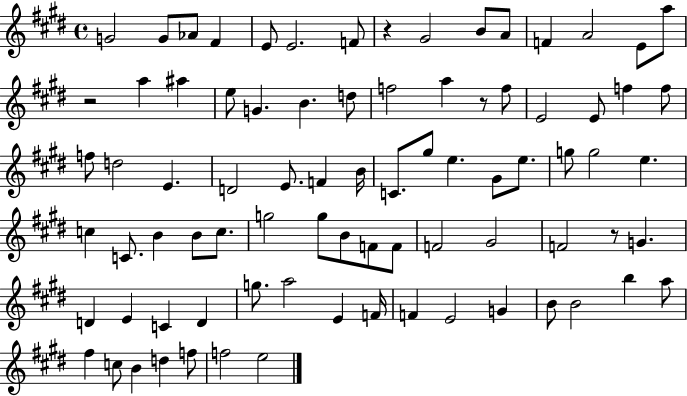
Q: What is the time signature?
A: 4/4